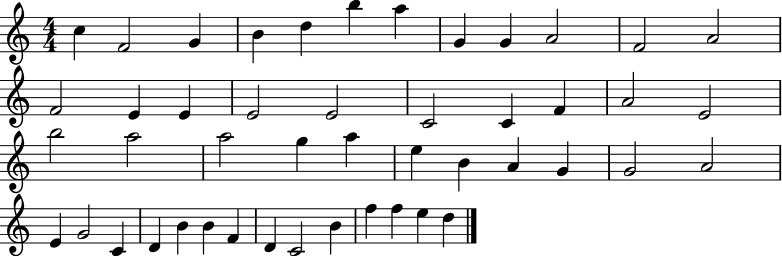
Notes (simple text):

C5/q F4/h G4/q B4/q D5/q B5/q A5/q G4/q G4/q A4/h F4/h A4/h F4/h E4/q E4/q E4/h E4/h C4/h C4/q F4/q A4/h E4/h B5/h A5/h A5/h G5/q A5/q E5/q B4/q A4/q G4/q G4/h A4/h E4/q G4/h C4/q D4/q B4/q B4/q F4/q D4/q C4/h B4/q F5/q F5/q E5/q D5/q